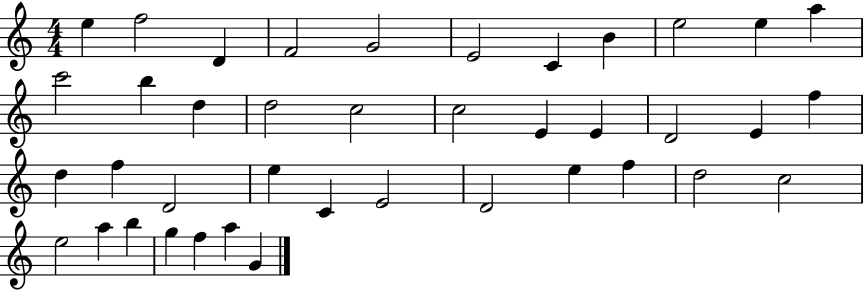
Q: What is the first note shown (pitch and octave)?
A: E5